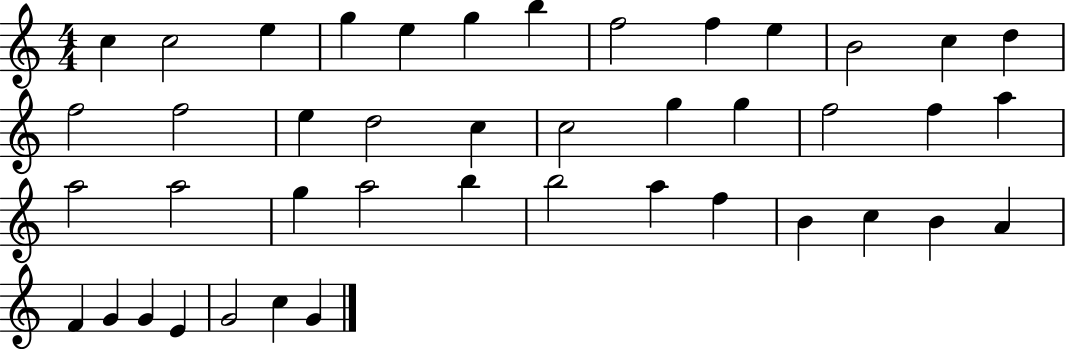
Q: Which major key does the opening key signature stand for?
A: C major